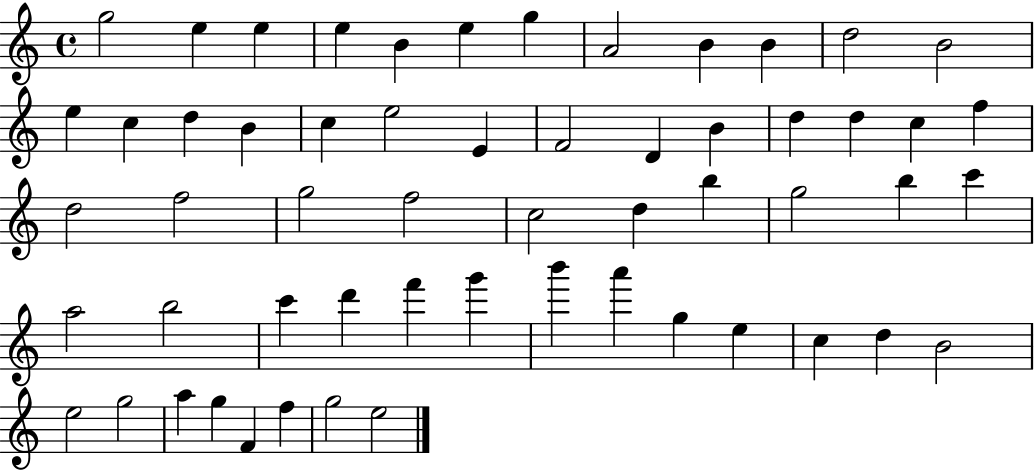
{
  \clef treble
  \time 4/4
  \defaultTimeSignature
  \key c \major
  g''2 e''4 e''4 | e''4 b'4 e''4 g''4 | a'2 b'4 b'4 | d''2 b'2 | \break e''4 c''4 d''4 b'4 | c''4 e''2 e'4 | f'2 d'4 b'4 | d''4 d''4 c''4 f''4 | \break d''2 f''2 | g''2 f''2 | c''2 d''4 b''4 | g''2 b''4 c'''4 | \break a''2 b''2 | c'''4 d'''4 f'''4 g'''4 | b'''4 a'''4 g''4 e''4 | c''4 d''4 b'2 | \break e''2 g''2 | a''4 g''4 f'4 f''4 | g''2 e''2 | \bar "|."
}